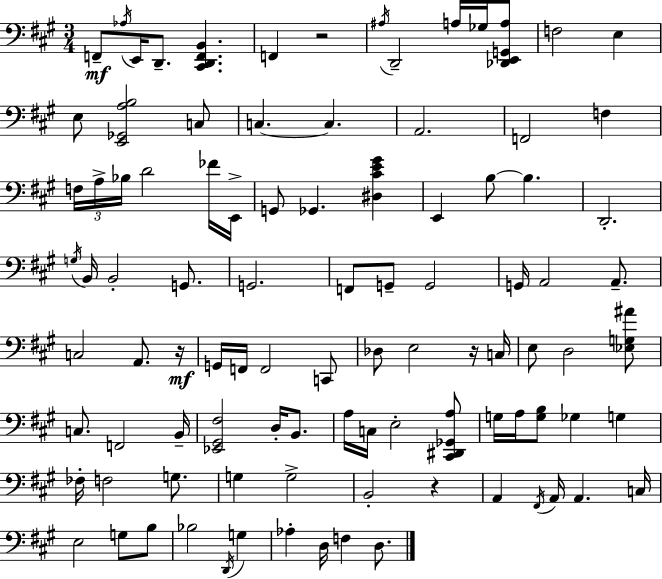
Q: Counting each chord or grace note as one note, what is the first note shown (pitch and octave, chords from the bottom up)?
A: F2